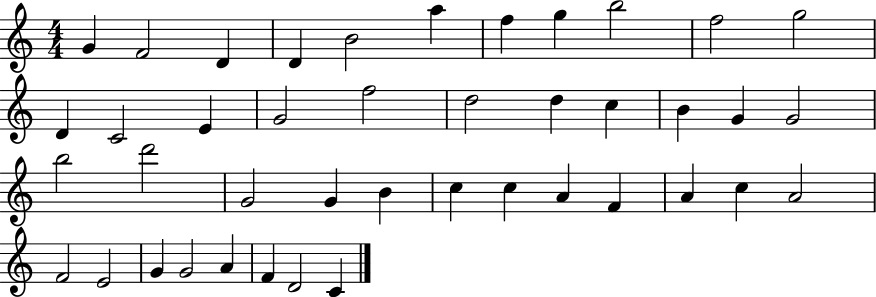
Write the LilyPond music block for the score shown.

{
  \clef treble
  \numericTimeSignature
  \time 4/4
  \key c \major
  g'4 f'2 d'4 | d'4 b'2 a''4 | f''4 g''4 b''2 | f''2 g''2 | \break d'4 c'2 e'4 | g'2 f''2 | d''2 d''4 c''4 | b'4 g'4 g'2 | \break b''2 d'''2 | g'2 g'4 b'4 | c''4 c''4 a'4 f'4 | a'4 c''4 a'2 | \break f'2 e'2 | g'4 g'2 a'4 | f'4 d'2 c'4 | \bar "|."
}